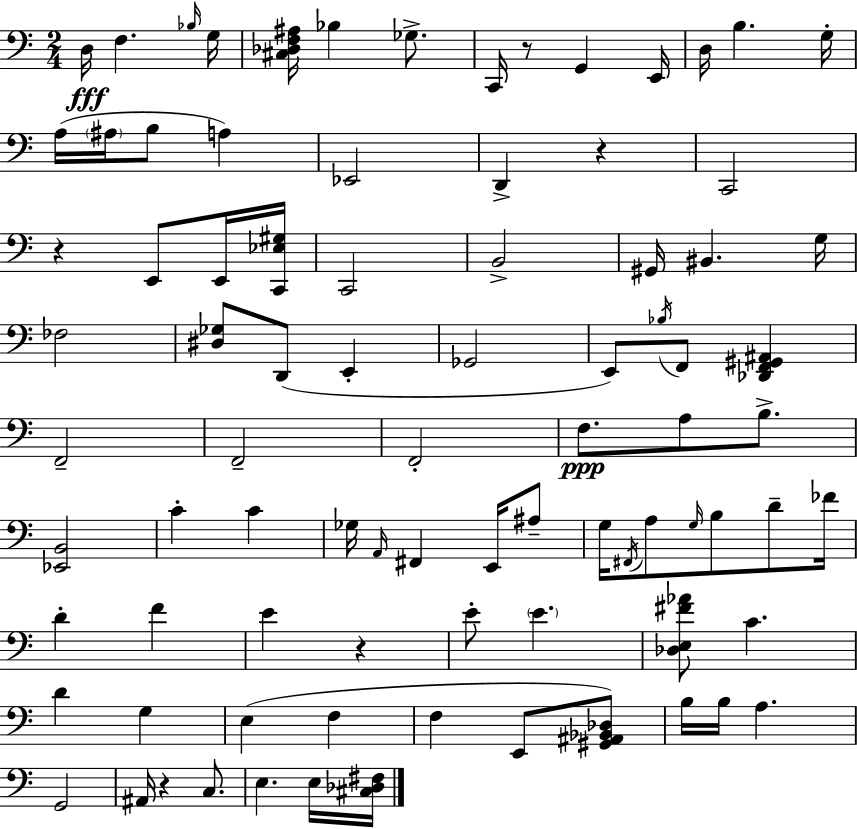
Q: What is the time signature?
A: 2/4